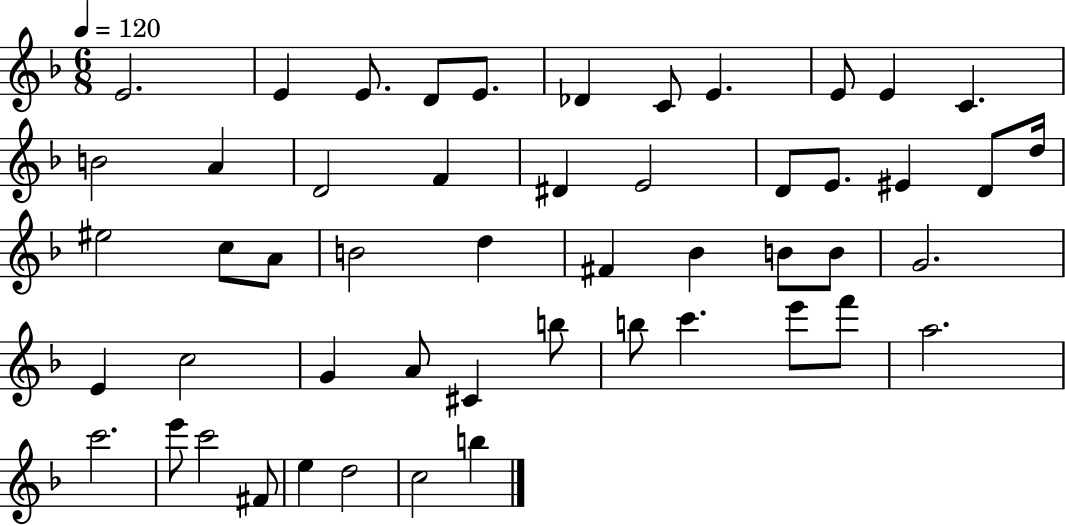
X:1
T:
M:6/8
L:1/8
Q:1/4=120
K:F
E6 | E2 E3/2 D E3/2 | _D2 C E3 | E E2 C3 |
=B4 A2 | D4 F2 | ^D2 E4 | D E3/2 ^E2 D d/2 |
^e4 c A | =B4 d2 | ^F2 B2 =B =B | G6 |
E2 c4 | G2 A ^C2 =b | =b c'3 e' f' | a6 |
c'6 | e' c'4 ^F | e2 d4 | c4 =b2 |]